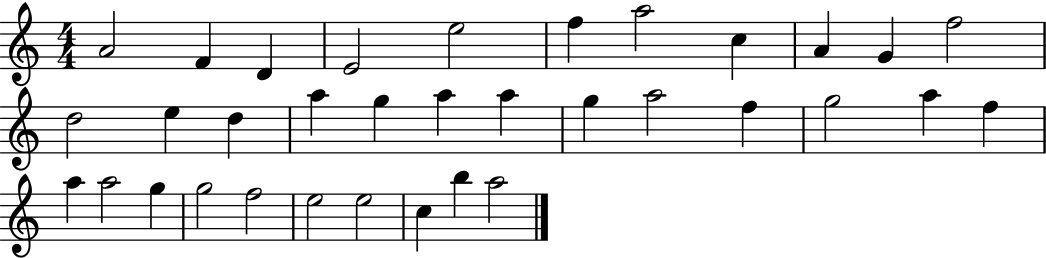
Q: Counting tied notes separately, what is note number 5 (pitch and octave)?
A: E5